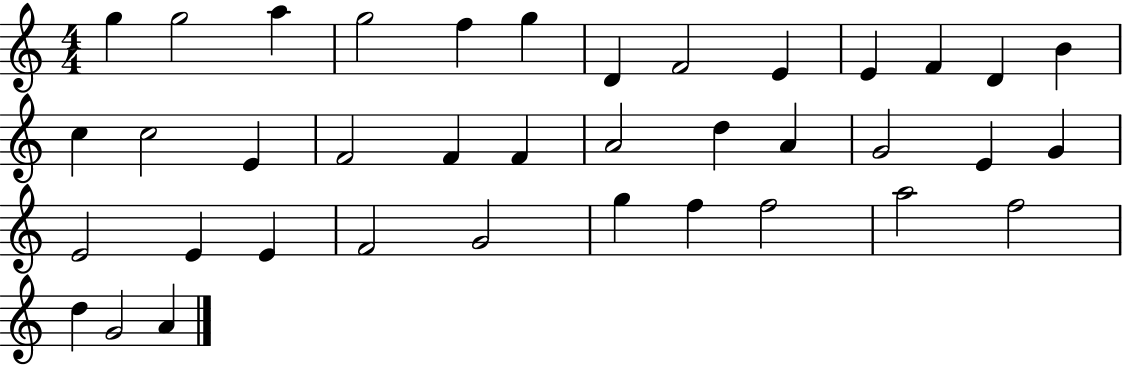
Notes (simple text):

G5/q G5/h A5/q G5/h F5/q G5/q D4/q F4/h E4/q E4/q F4/q D4/q B4/q C5/q C5/h E4/q F4/h F4/q F4/q A4/h D5/q A4/q G4/h E4/q G4/q E4/h E4/q E4/q F4/h G4/h G5/q F5/q F5/h A5/h F5/h D5/q G4/h A4/q